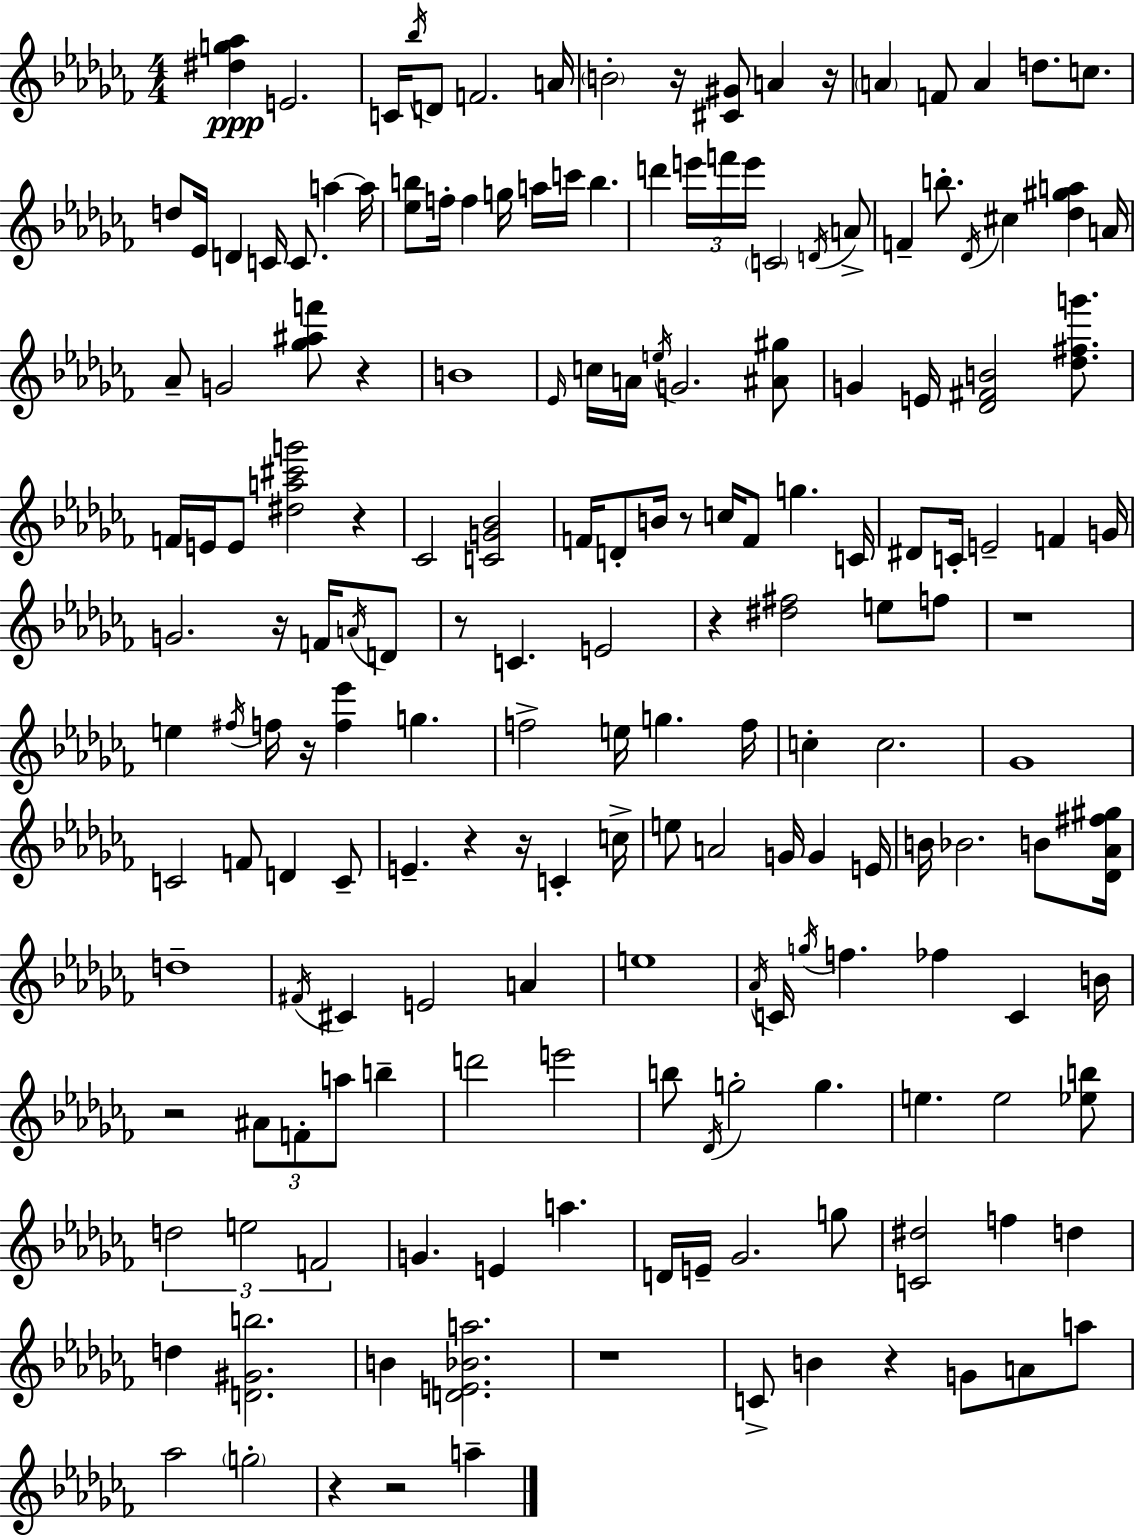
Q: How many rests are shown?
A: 17